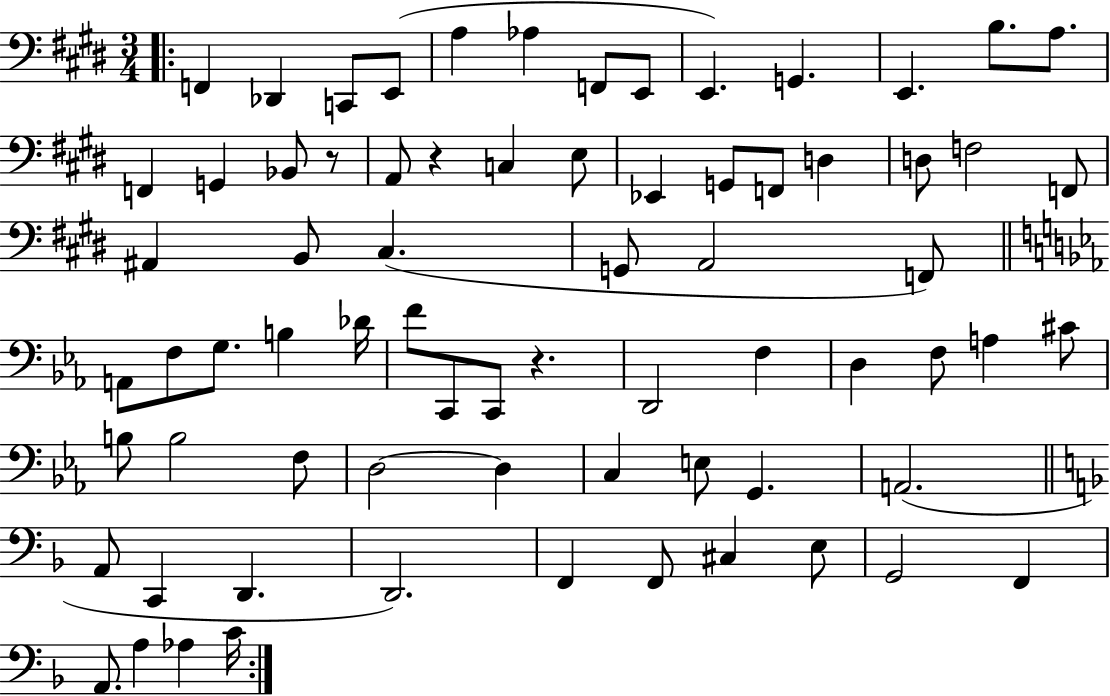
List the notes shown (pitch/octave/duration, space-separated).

F2/q Db2/q C2/e E2/e A3/q Ab3/q F2/e E2/e E2/q. G2/q. E2/q. B3/e. A3/e. F2/q G2/q Bb2/e R/e A2/e R/q C3/q E3/e Eb2/q G2/e F2/e D3/q D3/e F3/h F2/e A#2/q B2/e C#3/q. G2/e A2/h F2/e A2/e F3/e G3/e. B3/q Db4/s F4/e C2/e C2/e R/q. D2/h F3/q D3/q F3/e A3/q C#4/e B3/e B3/h F3/e D3/h D3/q C3/q E3/e G2/q. A2/h. A2/e C2/q D2/q. D2/h. F2/q F2/e C#3/q E3/e G2/h F2/q A2/e. A3/q Ab3/q C4/s